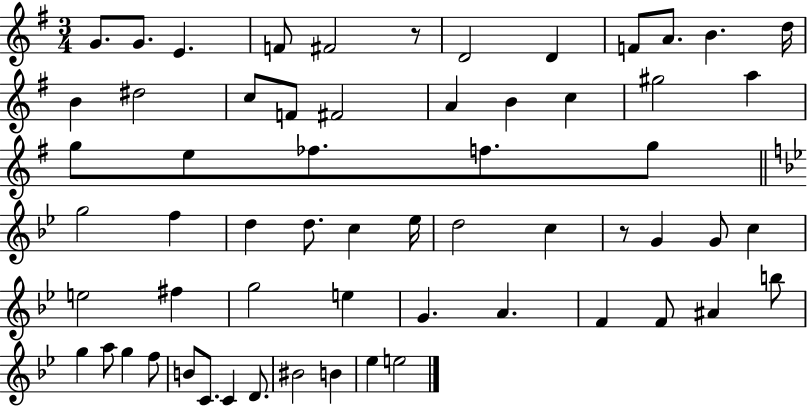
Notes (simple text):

G4/e. G4/e. E4/q. F4/e F#4/h R/e D4/h D4/q F4/e A4/e. B4/q. D5/s B4/q D#5/h C5/e F4/e F#4/h A4/q B4/q C5/q G#5/h A5/q G5/e E5/e Fb5/e. F5/e. G5/e G5/h F5/q D5/q D5/e. C5/q Eb5/s D5/h C5/q R/e G4/q G4/e C5/q E5/h F#5/q G5/h E5/q G4/q. A4/q. F4/q F4/e A#4/q B5/e G5/q A5/e G5/q F5/e B4/e C4/e. C4/q D4/e. B#4/h B4/q Eb5/q E5/h